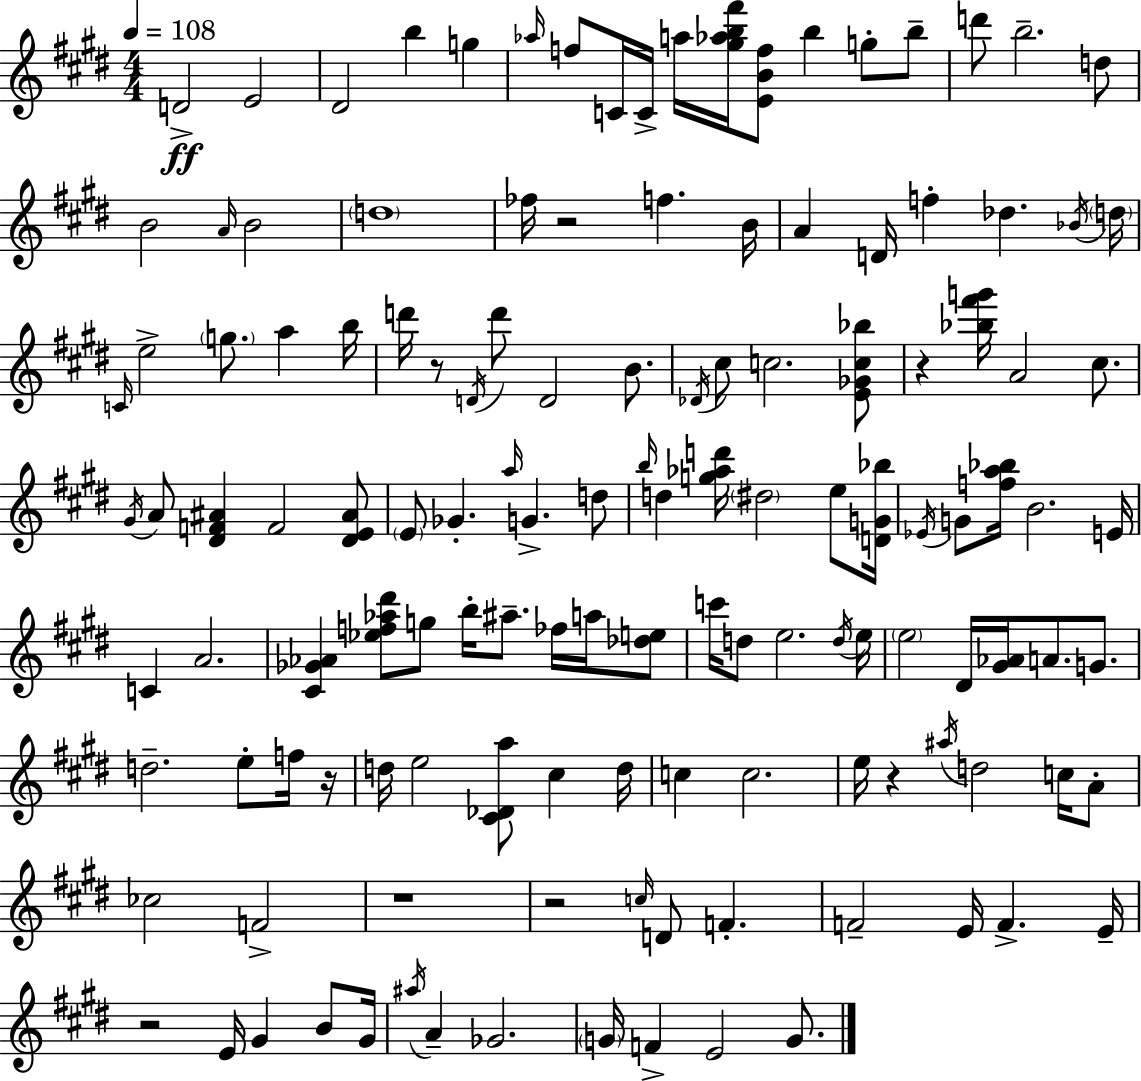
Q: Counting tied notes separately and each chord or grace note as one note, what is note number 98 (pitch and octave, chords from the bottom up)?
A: C5